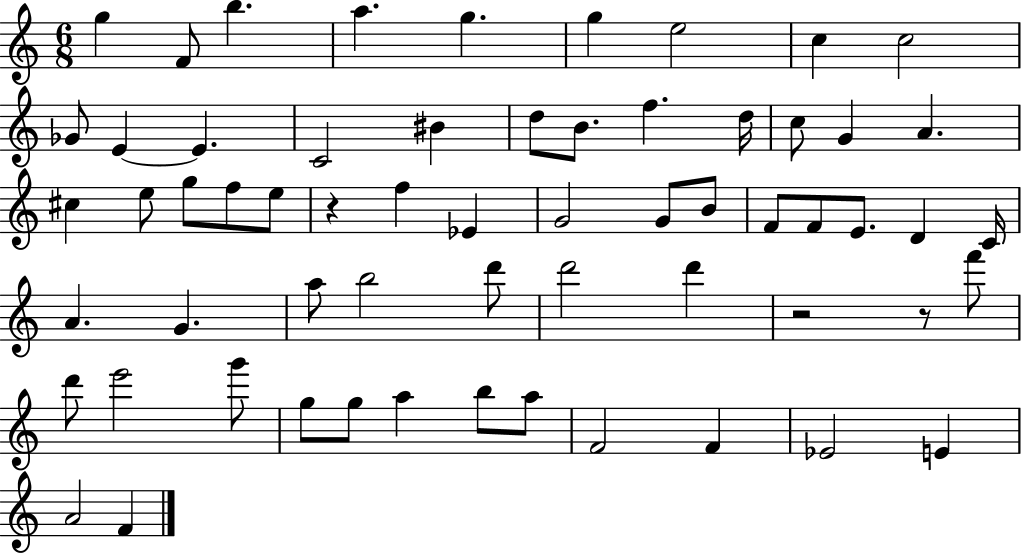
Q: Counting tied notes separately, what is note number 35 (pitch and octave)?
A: D4